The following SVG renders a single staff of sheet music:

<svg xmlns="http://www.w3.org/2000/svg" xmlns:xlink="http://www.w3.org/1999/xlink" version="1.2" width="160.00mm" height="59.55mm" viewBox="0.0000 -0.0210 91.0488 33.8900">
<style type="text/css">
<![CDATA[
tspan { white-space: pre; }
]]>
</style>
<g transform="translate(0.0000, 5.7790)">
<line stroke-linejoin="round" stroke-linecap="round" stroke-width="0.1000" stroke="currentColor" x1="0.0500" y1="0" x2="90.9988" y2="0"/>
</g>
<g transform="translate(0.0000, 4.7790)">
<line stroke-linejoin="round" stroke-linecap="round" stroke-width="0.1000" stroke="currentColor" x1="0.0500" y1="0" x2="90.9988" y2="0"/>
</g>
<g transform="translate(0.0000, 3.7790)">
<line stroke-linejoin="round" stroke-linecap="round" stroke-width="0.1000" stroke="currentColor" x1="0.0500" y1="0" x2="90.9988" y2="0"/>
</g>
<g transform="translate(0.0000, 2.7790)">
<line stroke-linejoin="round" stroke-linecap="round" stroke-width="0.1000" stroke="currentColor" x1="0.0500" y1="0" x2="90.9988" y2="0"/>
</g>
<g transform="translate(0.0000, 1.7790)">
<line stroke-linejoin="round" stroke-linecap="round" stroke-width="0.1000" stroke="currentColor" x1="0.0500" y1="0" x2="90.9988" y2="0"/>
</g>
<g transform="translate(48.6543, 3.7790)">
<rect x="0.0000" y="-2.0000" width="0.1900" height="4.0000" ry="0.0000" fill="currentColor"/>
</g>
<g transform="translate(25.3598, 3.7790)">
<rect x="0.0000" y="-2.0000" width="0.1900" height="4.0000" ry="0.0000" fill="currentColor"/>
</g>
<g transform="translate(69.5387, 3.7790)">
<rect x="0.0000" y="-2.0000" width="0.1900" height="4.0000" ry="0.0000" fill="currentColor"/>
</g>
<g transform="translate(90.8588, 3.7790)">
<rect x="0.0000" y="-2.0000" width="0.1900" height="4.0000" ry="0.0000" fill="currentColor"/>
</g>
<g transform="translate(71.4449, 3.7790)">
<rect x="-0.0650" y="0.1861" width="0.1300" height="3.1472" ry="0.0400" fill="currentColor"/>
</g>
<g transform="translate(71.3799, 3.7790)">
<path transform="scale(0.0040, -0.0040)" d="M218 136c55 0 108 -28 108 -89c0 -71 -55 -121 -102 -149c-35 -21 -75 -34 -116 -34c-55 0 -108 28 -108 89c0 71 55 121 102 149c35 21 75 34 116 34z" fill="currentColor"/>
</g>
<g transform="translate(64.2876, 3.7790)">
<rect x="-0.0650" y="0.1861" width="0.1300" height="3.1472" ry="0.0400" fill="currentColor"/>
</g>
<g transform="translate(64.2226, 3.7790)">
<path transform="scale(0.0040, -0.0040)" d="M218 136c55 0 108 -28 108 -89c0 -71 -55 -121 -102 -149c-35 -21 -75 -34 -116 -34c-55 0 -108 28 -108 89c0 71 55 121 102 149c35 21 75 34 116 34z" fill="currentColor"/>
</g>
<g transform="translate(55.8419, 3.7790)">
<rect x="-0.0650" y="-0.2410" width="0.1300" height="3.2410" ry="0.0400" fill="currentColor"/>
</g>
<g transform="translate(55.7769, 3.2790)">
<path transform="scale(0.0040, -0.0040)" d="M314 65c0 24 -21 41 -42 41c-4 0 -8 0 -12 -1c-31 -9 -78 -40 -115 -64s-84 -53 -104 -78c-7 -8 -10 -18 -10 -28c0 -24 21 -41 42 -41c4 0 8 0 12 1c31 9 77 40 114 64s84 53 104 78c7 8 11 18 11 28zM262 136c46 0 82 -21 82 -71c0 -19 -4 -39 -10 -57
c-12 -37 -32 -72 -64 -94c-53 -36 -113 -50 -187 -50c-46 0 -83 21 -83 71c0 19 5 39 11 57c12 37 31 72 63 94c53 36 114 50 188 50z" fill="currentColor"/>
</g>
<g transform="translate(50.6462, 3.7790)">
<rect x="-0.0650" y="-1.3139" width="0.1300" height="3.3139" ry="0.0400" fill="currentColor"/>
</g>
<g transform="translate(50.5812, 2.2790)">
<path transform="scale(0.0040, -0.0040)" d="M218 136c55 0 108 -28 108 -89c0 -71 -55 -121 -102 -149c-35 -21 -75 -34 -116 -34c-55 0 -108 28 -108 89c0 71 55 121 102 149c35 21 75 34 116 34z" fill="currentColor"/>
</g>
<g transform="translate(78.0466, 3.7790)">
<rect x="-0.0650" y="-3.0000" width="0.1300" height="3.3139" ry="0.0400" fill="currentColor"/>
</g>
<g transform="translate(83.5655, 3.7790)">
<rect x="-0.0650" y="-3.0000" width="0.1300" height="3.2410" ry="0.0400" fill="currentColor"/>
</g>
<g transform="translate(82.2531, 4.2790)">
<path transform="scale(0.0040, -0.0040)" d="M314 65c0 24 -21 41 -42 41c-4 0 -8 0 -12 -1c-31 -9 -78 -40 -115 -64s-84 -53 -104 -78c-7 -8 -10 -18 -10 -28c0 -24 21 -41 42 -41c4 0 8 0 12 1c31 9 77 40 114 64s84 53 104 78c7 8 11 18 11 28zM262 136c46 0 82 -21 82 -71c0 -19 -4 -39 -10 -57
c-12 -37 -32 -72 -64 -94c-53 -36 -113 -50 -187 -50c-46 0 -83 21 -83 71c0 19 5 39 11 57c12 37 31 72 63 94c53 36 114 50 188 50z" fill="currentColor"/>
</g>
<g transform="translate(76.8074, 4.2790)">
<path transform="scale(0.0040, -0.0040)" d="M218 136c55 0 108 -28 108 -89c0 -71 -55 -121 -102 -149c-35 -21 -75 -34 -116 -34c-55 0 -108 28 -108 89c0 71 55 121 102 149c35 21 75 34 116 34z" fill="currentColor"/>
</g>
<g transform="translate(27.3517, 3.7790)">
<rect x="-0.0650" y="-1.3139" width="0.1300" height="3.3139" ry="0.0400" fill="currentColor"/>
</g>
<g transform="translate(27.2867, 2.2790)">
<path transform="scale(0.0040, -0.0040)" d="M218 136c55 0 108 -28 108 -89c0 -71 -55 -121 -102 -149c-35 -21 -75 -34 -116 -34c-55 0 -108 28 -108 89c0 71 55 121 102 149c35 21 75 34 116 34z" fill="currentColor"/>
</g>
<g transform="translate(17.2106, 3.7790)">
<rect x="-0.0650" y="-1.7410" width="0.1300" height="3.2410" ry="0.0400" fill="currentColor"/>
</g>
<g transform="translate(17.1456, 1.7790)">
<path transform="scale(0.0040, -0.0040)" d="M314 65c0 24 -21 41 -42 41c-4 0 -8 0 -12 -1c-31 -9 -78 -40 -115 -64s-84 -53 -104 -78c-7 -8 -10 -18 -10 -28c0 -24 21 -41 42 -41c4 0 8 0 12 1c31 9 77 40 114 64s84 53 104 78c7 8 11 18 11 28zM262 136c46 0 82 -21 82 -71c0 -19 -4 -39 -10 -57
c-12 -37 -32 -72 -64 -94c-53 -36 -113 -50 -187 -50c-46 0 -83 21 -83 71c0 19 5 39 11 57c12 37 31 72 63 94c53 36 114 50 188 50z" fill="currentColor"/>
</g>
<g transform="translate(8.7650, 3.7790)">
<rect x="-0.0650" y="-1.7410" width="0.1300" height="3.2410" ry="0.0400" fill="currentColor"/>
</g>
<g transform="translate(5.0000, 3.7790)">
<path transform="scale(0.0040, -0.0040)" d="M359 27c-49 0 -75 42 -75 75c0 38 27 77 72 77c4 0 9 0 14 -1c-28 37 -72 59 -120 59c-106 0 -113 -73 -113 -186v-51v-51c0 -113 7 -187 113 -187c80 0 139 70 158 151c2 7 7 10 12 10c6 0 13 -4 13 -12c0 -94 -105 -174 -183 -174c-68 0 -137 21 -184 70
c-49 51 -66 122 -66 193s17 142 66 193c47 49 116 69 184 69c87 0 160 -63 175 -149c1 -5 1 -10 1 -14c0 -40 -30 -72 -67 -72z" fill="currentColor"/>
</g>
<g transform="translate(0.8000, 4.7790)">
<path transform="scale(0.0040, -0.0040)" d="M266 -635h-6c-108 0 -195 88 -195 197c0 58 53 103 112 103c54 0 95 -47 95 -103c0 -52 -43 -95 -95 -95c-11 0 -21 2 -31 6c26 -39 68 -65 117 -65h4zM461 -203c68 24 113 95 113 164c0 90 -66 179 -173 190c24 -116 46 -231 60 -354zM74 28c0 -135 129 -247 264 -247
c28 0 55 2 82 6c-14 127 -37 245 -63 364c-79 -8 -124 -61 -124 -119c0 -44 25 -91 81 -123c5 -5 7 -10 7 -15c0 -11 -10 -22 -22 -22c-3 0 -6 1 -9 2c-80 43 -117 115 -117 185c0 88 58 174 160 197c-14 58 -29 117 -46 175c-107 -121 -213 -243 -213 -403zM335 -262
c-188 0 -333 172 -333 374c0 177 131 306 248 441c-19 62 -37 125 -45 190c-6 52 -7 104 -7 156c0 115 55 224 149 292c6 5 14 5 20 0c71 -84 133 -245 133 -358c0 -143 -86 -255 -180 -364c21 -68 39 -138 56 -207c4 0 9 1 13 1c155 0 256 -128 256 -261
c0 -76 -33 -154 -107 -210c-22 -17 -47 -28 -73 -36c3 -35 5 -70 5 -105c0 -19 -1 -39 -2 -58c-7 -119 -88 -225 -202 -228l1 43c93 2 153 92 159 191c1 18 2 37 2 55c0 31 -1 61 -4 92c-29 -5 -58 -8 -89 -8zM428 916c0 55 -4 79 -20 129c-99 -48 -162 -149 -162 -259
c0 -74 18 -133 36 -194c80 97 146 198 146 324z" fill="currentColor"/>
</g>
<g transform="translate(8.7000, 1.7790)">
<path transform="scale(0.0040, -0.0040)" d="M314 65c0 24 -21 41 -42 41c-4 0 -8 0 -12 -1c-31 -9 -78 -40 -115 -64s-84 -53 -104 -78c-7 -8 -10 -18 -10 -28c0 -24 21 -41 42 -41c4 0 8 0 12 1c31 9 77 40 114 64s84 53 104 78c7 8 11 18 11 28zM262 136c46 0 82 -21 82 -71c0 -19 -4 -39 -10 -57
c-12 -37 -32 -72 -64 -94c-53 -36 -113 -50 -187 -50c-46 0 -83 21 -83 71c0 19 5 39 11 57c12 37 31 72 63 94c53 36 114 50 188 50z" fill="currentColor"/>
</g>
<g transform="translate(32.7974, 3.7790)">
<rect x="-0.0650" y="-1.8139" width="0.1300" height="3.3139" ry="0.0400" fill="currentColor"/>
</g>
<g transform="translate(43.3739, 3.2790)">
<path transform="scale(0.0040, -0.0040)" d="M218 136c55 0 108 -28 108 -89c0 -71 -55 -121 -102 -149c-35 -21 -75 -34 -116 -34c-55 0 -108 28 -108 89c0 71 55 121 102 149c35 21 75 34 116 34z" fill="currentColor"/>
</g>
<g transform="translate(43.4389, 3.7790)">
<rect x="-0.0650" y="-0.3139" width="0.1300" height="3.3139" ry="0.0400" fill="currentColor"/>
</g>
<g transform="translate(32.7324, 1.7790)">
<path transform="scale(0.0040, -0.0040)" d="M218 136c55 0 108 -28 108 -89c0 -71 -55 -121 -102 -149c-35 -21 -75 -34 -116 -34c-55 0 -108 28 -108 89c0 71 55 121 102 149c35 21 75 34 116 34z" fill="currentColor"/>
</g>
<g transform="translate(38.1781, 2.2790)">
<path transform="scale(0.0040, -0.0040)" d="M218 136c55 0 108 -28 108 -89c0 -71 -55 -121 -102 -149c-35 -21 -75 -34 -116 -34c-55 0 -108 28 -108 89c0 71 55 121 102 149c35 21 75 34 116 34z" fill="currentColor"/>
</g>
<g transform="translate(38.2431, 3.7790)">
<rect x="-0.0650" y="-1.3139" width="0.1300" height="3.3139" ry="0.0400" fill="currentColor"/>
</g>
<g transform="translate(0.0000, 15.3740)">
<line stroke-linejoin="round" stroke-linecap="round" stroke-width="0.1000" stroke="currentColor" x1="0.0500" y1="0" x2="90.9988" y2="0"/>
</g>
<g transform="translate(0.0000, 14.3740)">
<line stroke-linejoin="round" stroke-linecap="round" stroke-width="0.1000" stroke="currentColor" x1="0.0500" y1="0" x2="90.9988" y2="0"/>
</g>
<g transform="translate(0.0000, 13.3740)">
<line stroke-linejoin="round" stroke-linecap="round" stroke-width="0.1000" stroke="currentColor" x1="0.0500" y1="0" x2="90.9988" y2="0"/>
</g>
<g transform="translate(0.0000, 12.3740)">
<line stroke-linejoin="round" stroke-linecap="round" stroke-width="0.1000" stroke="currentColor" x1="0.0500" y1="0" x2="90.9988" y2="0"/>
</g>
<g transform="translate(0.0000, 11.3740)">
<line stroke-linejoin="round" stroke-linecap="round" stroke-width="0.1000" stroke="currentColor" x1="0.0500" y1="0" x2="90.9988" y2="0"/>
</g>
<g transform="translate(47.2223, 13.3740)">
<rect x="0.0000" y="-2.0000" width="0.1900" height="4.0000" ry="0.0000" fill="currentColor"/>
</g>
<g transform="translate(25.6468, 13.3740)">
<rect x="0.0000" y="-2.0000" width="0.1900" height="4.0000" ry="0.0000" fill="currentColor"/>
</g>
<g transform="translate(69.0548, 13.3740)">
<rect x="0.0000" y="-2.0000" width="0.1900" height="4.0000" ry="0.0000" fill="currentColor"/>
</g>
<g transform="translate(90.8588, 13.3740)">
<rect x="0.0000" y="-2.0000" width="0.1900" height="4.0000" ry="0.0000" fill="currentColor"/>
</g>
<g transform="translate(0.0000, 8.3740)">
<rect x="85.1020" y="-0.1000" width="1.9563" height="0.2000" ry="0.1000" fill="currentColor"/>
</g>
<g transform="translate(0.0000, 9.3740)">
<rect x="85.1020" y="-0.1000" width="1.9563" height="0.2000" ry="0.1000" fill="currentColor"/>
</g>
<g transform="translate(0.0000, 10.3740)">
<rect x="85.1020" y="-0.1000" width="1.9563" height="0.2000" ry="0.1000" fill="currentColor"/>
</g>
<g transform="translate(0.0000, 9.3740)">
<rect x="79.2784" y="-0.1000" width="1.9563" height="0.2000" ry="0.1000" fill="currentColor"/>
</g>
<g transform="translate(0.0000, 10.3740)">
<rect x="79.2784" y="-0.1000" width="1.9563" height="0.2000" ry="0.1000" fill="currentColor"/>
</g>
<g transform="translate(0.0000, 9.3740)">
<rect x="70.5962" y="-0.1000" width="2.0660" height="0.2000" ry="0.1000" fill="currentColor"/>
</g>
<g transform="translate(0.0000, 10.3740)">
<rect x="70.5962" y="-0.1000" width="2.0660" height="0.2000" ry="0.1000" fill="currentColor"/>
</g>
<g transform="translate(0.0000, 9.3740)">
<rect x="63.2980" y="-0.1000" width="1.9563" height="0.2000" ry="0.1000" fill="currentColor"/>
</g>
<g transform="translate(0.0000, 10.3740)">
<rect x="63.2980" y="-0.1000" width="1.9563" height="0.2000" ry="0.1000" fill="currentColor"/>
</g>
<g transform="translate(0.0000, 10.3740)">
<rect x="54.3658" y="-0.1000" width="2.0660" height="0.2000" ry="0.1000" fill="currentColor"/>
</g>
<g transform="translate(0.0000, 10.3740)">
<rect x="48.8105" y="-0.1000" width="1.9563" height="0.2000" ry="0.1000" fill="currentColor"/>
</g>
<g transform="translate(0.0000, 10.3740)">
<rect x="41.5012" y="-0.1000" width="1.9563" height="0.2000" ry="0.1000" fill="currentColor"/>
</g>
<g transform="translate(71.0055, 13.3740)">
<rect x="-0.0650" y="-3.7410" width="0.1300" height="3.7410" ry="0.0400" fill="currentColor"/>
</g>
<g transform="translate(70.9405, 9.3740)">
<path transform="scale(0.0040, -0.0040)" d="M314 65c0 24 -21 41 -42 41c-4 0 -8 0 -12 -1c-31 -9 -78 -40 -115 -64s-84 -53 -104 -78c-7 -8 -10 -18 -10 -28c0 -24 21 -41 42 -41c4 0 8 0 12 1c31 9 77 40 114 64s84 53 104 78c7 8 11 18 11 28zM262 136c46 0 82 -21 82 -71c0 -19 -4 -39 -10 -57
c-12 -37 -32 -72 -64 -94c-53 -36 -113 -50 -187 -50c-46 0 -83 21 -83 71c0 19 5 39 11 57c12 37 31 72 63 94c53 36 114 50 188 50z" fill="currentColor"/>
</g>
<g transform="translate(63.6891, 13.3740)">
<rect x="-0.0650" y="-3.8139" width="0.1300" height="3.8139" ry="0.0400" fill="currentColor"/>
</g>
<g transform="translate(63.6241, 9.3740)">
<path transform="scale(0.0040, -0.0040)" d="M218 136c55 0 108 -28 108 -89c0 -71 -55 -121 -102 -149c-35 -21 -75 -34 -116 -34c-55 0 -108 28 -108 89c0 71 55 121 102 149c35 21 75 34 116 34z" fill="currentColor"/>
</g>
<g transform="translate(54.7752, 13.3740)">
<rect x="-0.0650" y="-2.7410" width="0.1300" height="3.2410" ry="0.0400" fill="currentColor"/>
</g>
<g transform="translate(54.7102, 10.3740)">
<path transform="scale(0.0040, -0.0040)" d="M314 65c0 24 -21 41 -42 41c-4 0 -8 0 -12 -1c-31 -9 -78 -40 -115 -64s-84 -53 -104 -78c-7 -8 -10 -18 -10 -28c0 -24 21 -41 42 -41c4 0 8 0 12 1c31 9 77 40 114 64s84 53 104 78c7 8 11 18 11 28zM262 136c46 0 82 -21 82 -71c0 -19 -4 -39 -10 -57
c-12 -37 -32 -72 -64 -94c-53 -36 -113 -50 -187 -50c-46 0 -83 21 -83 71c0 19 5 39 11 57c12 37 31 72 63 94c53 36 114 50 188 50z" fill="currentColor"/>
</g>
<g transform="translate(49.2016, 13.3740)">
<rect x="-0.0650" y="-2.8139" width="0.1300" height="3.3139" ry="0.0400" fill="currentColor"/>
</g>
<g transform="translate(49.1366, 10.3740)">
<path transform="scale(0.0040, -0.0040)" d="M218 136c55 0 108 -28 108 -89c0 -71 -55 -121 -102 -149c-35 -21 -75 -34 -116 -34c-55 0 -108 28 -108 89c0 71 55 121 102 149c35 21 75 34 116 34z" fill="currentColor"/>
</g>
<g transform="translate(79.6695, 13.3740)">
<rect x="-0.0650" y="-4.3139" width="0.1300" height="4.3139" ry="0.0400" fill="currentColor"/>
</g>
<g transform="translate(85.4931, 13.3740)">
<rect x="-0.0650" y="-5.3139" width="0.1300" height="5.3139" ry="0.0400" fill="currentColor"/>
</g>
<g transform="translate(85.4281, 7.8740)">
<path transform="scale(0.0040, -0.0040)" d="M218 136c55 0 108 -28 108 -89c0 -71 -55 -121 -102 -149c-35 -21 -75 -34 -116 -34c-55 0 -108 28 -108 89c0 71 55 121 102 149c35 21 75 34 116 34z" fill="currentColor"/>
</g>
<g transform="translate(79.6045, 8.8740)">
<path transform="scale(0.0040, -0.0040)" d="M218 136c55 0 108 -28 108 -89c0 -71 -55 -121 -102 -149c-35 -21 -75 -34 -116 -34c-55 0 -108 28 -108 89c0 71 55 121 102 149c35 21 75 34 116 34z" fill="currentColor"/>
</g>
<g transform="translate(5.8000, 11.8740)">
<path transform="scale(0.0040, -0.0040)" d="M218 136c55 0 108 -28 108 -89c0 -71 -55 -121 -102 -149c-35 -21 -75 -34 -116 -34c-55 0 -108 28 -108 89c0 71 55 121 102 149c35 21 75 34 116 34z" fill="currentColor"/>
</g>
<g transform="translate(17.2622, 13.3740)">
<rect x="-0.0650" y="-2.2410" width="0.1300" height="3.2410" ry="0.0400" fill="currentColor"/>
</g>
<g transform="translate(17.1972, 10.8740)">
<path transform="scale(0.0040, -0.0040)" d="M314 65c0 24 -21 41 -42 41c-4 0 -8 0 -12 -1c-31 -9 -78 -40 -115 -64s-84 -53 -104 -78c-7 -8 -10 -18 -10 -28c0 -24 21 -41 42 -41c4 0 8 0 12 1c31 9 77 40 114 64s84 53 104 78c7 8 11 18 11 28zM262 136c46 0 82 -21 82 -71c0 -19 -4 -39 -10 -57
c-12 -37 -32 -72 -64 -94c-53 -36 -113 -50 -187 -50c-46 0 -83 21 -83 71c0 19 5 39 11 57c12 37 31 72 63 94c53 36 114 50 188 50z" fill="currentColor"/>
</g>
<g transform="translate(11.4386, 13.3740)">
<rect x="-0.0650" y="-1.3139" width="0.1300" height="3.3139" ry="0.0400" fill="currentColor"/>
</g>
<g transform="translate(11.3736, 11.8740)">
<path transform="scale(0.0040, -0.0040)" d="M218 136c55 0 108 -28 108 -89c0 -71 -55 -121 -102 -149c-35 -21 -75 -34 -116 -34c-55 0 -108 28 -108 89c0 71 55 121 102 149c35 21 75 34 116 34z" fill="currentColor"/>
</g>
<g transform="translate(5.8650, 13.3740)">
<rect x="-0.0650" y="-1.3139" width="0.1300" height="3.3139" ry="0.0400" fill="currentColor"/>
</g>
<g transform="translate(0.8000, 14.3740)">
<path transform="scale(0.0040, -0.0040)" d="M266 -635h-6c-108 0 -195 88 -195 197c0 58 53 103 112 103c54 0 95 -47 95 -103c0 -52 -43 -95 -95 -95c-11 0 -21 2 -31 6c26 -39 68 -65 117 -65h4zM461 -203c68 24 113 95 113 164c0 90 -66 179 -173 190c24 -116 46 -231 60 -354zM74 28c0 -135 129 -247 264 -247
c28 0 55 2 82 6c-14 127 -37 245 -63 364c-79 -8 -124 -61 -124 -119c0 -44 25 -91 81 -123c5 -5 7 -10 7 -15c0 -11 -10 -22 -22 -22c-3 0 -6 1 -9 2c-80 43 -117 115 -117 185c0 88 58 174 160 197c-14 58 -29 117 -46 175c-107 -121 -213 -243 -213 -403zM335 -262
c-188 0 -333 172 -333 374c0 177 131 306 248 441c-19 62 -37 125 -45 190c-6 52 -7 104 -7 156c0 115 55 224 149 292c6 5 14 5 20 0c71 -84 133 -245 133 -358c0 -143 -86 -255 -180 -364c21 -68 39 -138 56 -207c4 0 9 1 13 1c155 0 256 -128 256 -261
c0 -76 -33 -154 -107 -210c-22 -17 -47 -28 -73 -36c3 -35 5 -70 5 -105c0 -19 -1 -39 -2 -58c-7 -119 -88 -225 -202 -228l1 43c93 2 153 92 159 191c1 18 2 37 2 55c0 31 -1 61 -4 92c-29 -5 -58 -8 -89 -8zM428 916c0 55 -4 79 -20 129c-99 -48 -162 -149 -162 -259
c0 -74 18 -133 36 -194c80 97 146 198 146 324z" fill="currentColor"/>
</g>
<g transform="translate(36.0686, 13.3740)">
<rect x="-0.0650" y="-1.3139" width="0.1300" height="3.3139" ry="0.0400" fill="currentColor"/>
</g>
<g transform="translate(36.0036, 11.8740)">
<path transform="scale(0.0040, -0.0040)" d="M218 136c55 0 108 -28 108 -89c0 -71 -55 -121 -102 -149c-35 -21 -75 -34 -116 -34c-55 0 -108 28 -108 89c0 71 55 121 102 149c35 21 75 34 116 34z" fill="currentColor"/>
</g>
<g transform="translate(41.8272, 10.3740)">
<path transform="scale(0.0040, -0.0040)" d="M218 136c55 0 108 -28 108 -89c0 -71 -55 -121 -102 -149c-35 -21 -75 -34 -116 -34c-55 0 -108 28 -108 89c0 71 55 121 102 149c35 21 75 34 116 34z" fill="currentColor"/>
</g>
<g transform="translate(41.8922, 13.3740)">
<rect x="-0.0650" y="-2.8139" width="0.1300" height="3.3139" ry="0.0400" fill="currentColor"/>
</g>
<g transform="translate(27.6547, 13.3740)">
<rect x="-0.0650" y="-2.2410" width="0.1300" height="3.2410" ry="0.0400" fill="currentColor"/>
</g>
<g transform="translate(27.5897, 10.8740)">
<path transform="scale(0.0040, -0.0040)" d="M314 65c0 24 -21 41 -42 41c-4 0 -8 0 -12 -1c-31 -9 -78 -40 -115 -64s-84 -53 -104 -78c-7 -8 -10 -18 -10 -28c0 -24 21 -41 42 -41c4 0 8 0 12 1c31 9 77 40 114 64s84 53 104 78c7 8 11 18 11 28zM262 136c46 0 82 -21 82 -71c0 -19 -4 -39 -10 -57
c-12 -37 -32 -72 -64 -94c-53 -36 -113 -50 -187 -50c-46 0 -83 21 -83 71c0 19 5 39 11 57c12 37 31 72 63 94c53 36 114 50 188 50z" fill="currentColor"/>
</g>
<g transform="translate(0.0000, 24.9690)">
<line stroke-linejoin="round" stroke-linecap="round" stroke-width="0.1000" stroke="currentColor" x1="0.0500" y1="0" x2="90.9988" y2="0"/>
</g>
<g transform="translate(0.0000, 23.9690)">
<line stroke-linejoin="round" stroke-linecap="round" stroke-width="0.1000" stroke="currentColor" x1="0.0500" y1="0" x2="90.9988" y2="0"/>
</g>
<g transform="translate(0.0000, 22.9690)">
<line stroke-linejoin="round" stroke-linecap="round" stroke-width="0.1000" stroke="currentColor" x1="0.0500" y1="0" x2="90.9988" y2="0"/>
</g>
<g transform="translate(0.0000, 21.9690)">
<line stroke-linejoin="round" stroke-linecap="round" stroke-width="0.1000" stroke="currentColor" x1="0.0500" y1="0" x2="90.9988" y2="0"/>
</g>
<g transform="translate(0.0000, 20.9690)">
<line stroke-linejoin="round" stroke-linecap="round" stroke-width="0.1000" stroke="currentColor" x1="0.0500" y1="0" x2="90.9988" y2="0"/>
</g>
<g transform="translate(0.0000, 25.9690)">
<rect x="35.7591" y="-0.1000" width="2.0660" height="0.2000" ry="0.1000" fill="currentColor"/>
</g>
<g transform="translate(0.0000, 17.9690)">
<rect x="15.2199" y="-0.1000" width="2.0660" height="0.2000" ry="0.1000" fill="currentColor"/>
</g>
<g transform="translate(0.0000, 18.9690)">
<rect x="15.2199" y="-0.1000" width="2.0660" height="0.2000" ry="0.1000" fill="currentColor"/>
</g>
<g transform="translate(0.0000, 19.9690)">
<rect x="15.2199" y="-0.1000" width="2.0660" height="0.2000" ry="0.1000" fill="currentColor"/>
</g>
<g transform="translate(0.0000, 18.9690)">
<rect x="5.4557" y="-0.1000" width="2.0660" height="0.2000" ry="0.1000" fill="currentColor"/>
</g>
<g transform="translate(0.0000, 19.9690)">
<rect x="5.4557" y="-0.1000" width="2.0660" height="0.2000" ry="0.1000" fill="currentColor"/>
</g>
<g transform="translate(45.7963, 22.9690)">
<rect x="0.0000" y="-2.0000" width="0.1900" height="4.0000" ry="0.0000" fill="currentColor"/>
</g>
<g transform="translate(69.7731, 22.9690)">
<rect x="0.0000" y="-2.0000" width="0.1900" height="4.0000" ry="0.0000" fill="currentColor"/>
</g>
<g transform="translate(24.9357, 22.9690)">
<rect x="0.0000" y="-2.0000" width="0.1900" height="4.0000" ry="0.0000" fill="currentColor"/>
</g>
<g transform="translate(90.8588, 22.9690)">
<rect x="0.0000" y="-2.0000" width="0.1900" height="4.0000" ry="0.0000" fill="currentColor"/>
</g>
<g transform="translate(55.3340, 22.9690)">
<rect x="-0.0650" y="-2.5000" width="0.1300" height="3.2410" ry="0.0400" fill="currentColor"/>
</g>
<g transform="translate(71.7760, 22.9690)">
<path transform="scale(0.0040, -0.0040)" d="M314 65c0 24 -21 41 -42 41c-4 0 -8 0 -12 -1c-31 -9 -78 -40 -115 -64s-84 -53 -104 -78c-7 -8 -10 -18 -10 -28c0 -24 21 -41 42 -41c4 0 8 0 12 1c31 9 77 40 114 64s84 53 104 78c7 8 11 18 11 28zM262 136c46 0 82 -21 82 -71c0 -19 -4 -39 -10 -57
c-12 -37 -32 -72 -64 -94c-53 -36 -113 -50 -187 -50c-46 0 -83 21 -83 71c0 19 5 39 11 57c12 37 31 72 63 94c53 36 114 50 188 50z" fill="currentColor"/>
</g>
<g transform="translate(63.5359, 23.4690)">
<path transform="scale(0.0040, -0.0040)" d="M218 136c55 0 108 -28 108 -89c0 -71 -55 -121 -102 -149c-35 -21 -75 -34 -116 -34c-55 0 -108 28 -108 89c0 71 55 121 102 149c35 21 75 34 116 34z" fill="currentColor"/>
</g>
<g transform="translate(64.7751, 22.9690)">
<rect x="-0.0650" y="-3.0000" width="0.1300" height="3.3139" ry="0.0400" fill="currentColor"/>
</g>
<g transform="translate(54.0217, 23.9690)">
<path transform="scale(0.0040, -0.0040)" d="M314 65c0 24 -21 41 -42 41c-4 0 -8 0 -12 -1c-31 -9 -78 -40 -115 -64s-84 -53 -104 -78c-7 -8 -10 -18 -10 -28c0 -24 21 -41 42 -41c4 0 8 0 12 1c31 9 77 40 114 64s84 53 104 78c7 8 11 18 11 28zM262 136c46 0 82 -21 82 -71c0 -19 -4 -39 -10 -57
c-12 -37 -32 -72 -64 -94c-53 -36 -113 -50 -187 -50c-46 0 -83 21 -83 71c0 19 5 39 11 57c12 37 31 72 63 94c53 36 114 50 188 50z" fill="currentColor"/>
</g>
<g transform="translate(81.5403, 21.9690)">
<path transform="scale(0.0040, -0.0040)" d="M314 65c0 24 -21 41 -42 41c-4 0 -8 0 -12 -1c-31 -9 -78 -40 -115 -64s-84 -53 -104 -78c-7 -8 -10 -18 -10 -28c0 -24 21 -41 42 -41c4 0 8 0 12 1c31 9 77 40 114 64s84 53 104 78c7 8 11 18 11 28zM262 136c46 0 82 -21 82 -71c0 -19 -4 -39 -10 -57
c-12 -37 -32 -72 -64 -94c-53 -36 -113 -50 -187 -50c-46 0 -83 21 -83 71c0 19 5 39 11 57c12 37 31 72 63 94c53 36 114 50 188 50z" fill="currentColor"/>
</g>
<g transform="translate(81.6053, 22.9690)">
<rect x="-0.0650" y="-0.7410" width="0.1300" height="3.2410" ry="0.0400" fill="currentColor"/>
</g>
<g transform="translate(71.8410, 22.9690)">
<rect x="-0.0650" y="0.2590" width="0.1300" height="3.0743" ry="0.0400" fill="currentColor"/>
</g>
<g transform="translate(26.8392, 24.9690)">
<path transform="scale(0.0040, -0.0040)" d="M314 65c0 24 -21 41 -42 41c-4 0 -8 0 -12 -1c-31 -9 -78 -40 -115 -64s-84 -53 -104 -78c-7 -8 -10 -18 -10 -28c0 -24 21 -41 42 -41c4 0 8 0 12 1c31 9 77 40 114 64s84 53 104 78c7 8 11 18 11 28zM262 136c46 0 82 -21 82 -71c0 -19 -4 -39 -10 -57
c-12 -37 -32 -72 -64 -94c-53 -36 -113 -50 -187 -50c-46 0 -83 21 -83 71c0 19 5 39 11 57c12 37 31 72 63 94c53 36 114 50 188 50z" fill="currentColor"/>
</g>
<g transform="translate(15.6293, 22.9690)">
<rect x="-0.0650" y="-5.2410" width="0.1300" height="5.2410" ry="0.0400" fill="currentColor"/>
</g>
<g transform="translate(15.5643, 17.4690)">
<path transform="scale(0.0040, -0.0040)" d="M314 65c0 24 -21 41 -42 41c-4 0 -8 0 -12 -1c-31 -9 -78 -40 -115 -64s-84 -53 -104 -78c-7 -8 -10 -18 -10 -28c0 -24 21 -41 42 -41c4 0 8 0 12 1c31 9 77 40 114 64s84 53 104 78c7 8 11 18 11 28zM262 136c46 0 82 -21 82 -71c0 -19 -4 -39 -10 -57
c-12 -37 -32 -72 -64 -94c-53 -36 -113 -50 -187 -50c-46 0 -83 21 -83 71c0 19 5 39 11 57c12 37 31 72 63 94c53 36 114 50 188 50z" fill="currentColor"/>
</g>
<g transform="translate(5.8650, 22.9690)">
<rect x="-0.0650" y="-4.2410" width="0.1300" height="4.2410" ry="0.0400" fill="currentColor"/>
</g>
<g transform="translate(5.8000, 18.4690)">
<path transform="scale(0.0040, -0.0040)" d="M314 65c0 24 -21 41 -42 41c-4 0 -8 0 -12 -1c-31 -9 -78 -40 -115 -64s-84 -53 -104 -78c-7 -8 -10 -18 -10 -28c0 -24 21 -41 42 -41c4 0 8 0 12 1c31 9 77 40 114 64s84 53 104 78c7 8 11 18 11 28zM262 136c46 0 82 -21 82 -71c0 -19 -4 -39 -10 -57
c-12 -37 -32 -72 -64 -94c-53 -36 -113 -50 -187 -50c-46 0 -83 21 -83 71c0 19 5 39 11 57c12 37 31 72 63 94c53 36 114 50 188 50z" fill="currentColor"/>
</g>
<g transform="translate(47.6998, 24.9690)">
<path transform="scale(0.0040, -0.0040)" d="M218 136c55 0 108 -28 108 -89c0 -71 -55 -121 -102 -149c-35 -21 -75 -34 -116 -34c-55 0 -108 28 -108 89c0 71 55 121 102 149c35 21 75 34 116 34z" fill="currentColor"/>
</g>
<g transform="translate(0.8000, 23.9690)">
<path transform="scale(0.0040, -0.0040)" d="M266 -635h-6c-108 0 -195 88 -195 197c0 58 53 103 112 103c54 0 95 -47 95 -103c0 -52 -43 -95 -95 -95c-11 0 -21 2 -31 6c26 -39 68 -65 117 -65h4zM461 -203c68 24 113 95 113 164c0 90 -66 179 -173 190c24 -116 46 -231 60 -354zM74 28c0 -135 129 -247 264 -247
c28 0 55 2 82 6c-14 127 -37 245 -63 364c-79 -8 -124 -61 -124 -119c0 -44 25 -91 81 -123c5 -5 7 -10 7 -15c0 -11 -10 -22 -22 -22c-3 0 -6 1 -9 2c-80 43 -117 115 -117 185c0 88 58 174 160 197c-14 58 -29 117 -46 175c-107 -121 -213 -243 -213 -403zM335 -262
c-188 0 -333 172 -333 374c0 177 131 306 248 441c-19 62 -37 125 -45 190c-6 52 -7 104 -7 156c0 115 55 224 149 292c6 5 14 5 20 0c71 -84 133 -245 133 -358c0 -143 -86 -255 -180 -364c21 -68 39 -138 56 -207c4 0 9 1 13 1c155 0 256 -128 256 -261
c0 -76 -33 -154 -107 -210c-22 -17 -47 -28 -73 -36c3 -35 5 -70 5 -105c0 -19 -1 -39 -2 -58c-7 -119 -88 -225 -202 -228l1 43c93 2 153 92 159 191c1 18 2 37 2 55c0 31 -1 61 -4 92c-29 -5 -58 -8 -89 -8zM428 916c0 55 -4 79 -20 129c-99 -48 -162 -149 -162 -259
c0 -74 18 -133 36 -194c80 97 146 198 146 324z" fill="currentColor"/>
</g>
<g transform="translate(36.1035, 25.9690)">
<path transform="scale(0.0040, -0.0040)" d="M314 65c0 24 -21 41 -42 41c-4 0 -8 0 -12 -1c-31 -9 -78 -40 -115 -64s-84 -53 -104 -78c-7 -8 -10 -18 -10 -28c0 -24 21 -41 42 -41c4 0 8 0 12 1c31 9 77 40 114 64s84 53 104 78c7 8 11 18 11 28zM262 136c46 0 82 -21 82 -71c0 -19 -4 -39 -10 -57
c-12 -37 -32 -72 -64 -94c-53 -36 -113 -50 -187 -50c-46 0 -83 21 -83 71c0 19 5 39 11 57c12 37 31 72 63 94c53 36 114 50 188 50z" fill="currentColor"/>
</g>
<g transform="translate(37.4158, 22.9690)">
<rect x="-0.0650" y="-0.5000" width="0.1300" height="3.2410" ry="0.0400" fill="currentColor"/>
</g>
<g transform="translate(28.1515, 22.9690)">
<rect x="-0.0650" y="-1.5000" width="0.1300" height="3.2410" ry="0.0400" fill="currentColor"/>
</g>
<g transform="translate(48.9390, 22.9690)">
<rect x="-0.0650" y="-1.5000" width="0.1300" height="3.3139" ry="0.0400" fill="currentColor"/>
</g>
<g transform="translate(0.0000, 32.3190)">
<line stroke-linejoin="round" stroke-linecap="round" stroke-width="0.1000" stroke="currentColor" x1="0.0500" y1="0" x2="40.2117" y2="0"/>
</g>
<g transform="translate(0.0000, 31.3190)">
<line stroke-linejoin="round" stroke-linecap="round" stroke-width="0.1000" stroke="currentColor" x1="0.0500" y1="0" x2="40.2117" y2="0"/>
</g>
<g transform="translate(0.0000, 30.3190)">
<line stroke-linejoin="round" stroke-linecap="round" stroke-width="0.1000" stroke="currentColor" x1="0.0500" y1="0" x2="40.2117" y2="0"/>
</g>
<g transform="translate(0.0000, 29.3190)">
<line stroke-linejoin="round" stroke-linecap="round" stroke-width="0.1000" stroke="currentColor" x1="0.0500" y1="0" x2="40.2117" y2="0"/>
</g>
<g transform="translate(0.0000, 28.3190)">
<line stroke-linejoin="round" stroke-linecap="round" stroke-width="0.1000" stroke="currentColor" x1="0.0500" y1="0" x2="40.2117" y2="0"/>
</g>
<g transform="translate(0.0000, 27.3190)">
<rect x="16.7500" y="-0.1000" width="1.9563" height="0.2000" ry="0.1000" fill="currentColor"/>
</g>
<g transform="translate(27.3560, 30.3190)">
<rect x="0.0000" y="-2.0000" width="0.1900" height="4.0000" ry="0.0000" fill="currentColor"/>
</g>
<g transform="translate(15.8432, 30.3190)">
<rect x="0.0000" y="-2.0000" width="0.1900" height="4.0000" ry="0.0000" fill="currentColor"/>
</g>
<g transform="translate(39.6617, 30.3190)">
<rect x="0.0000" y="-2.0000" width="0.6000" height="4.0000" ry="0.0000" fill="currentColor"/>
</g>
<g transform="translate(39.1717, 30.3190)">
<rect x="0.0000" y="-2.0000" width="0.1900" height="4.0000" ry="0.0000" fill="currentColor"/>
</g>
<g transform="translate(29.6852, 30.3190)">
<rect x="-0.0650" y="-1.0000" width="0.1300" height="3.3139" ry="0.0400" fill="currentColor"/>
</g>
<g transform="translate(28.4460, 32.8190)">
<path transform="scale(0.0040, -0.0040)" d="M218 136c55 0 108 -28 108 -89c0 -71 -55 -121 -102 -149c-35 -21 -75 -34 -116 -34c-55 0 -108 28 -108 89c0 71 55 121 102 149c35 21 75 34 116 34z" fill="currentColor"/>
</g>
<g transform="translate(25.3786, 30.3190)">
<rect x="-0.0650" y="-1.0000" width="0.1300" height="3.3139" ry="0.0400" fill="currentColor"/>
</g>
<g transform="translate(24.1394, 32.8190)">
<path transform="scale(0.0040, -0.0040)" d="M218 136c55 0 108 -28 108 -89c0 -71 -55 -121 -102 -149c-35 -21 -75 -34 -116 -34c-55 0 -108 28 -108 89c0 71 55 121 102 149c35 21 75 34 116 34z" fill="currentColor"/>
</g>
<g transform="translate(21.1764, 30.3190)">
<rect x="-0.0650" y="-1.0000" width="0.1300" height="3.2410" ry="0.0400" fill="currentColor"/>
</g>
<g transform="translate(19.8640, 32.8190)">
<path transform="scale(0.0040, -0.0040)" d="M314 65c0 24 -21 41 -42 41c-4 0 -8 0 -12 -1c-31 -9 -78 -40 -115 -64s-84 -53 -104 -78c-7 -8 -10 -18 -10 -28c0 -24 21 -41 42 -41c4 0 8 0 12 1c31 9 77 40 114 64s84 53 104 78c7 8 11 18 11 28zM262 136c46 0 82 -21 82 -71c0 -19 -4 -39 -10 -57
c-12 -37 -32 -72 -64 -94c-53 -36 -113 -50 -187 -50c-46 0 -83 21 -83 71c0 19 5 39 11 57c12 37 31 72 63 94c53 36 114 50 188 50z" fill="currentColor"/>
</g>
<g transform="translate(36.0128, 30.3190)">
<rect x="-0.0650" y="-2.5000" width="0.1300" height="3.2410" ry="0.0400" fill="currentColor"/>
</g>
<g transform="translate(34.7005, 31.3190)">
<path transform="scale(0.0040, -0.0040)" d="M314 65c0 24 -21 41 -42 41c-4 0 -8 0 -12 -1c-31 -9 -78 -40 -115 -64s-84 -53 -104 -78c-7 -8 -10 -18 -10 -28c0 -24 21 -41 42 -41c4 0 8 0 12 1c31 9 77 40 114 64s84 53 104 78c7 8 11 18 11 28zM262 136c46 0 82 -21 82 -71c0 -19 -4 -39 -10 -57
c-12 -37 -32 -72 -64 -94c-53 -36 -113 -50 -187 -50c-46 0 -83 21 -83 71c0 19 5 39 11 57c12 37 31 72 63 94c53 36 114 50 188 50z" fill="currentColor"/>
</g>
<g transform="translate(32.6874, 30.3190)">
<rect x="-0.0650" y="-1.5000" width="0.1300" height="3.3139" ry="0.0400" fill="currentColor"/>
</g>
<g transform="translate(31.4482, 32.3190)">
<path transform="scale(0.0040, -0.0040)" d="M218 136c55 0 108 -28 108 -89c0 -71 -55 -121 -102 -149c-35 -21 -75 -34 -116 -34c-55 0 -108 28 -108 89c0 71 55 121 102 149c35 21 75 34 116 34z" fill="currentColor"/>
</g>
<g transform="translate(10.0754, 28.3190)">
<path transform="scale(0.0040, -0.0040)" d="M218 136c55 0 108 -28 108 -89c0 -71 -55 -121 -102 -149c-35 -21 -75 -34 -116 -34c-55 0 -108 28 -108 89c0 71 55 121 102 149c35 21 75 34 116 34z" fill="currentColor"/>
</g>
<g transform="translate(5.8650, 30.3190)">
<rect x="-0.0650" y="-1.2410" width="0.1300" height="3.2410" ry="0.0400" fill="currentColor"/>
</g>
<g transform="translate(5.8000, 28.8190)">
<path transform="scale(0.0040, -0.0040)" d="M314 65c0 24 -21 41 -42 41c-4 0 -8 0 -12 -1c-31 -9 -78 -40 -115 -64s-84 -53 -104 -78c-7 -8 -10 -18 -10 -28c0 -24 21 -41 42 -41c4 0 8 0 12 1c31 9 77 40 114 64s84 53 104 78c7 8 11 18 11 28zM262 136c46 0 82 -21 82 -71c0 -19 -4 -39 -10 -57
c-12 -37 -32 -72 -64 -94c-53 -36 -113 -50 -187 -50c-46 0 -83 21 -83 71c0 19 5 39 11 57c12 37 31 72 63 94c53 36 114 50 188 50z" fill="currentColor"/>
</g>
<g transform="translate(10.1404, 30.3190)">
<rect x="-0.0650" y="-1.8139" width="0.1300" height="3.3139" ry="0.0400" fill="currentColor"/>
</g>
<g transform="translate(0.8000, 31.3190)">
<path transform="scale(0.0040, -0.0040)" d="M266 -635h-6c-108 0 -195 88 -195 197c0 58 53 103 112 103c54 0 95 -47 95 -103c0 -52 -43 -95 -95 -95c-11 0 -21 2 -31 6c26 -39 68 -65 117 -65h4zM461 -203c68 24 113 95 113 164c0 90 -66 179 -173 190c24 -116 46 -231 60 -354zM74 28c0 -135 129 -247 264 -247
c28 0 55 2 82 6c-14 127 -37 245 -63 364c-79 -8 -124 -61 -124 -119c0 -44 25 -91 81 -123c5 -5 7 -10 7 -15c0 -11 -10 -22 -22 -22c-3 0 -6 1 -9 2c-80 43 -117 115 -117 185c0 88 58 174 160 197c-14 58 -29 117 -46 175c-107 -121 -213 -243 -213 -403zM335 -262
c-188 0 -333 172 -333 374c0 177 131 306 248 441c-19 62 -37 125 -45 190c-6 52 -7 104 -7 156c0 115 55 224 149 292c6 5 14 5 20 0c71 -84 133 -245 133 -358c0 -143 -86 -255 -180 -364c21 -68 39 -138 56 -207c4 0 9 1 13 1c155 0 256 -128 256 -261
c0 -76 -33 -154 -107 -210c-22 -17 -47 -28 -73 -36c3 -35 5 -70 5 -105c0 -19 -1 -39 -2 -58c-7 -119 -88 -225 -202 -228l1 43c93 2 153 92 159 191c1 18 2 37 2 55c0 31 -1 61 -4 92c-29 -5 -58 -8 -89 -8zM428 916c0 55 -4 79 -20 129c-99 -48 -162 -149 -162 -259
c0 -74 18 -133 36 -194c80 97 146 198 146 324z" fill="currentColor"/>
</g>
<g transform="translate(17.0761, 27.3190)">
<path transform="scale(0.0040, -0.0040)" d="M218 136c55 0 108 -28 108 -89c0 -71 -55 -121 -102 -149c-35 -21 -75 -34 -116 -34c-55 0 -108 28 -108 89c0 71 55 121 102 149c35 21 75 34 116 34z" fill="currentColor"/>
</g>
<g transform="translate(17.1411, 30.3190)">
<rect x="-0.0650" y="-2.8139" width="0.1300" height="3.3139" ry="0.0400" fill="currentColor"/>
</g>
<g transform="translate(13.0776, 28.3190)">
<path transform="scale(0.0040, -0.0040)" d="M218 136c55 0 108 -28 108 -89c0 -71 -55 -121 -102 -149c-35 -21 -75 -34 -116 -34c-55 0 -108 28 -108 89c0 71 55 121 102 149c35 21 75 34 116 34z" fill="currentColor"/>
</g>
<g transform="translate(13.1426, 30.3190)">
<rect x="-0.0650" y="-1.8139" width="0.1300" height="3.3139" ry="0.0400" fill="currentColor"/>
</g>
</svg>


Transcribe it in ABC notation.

X:1
T:
M:C
L:1/8
K:C
f4 f4 | e2 f2 e2 c2 | e2 c4 B2 | B2 A2 A4 |
e2 e2 g4 | g4 e2 a2 | a2 a4 c'2 | c'4 d'2 f'2 |
d'4 f'4 | E4 C4 | E2 G4 A2 | B4 d4 |
e4 f2 f2 | a2 D4 D2 | D2 E2 G4 |]